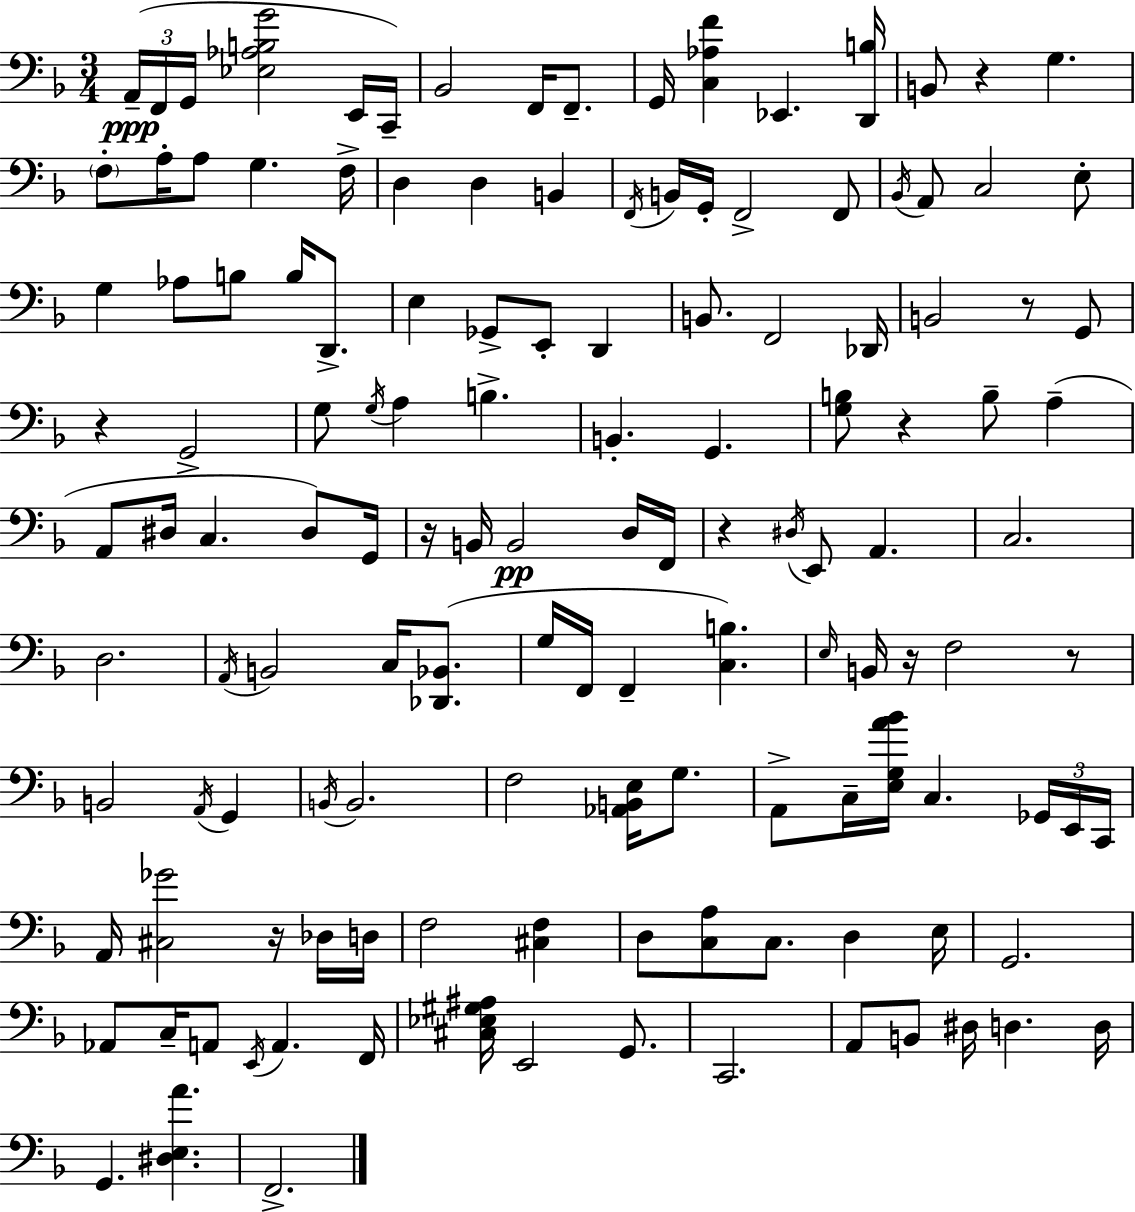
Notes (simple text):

3(A2/s F2/s G2/s) [Eb3,Ab3,B3,G4]/h E2/s C2/s Bb2/h F2/s F2/e. G2/s [C3,Ab3,F4]/q Eb2/q. [D2,B3]/s B2/e R/q G3/q. F3/e A3/s A3/e G3/q. F3/s D3/q D3/q B2/q {F2/s} B2/s G2/s F2/h F2/e {Bb2/s} A2/e C3/h E3/e G3/q Ab3/e B3/e B3/s D2/e. E3/q Gb2/e E2/e D2/q B2/e. F2/h Db2/s B2/h R/e G2/e R/q G2/h G3/e {G3/s} A3/q B3/q. B2/q. G2/q. [G3,B3]/e R/q B3/e A3/q A2/e D#3/s C3/q. D#3/e G2/s R/s B2/s B2/h D3/s F2/s R/q {D#3/s} E2/e A2/q. C3/h. D3/h. {A2/s} B2/h C3/s [Db2,Bb2]/e. G3/s F2/s F2/q [C3,B3]/q. {E3/s} B2/s R/s F3/h R/e B2/h {A2/s} G2/q {B2/s} B2/h. F3/h [Ab2,B2,E3]/s G3/e. A2/e C3/s [E3,G3,A4,Bb4]/s C3/q. 3(Gb2/s E2/s C2/s) A2/s [C#3,Gb4]/h R/s Db3/s D3/s F3/h [C#3,F3]/q D3/e [C3,A3]/e C3/e. D3/q E3/s G2/h. Ab2/e C3/s A2/e {E2/s} A2/q. F2/s [C#3,Eb3,G#3,A#3]/s E2/h G2/e. C2/h. A2/e B2/e D#3/s D3/q. D3/s G2/q. [D#3,E3,A4]/q. F2/h.